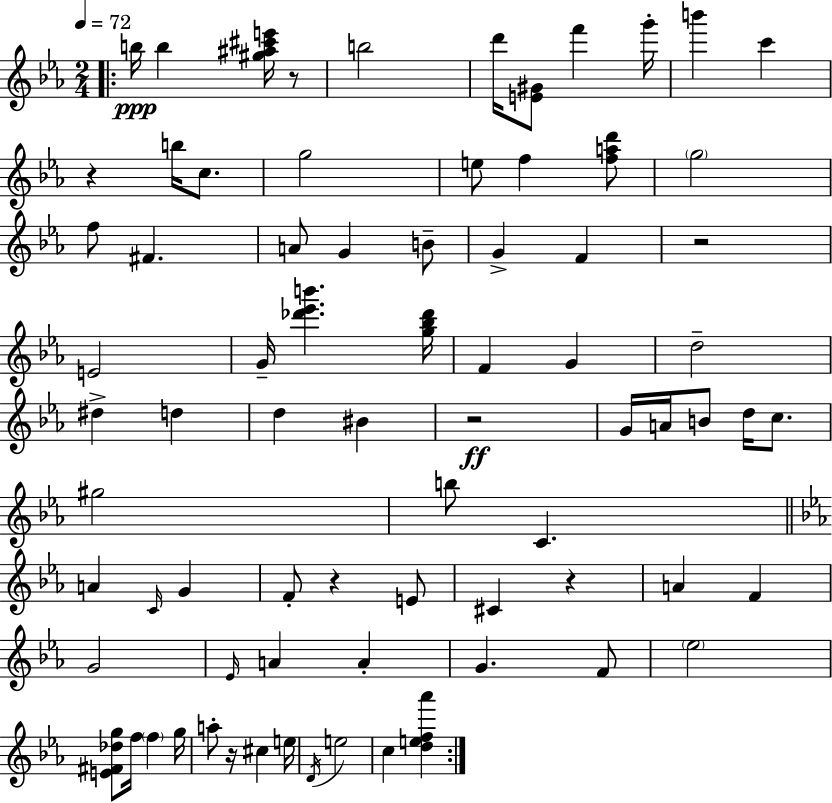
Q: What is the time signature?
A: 2/4